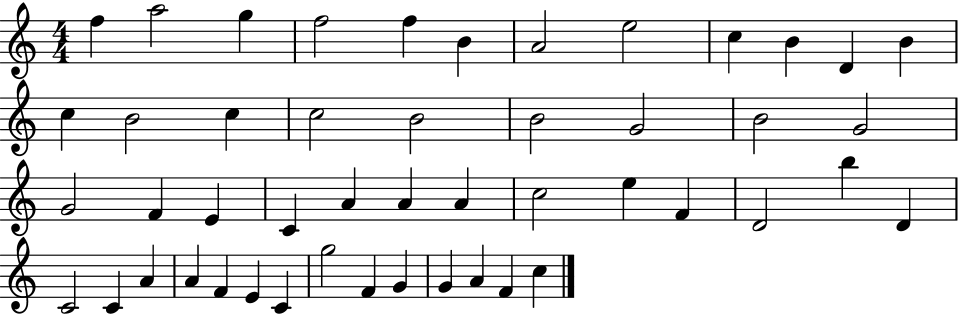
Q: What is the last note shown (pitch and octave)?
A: C5